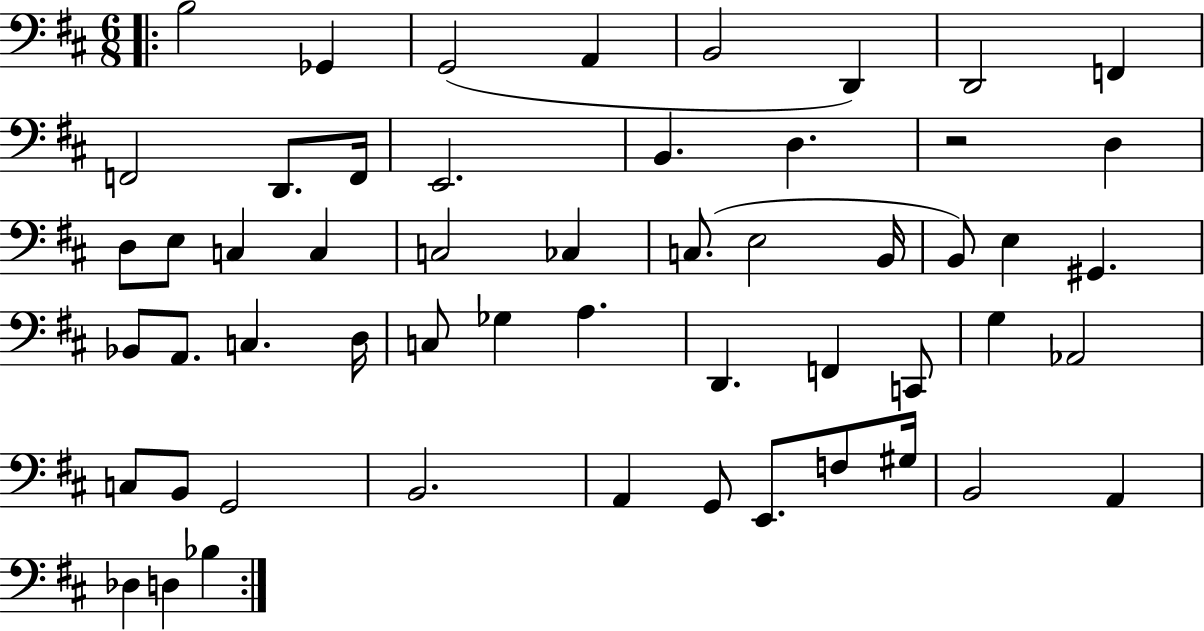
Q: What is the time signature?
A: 6/8